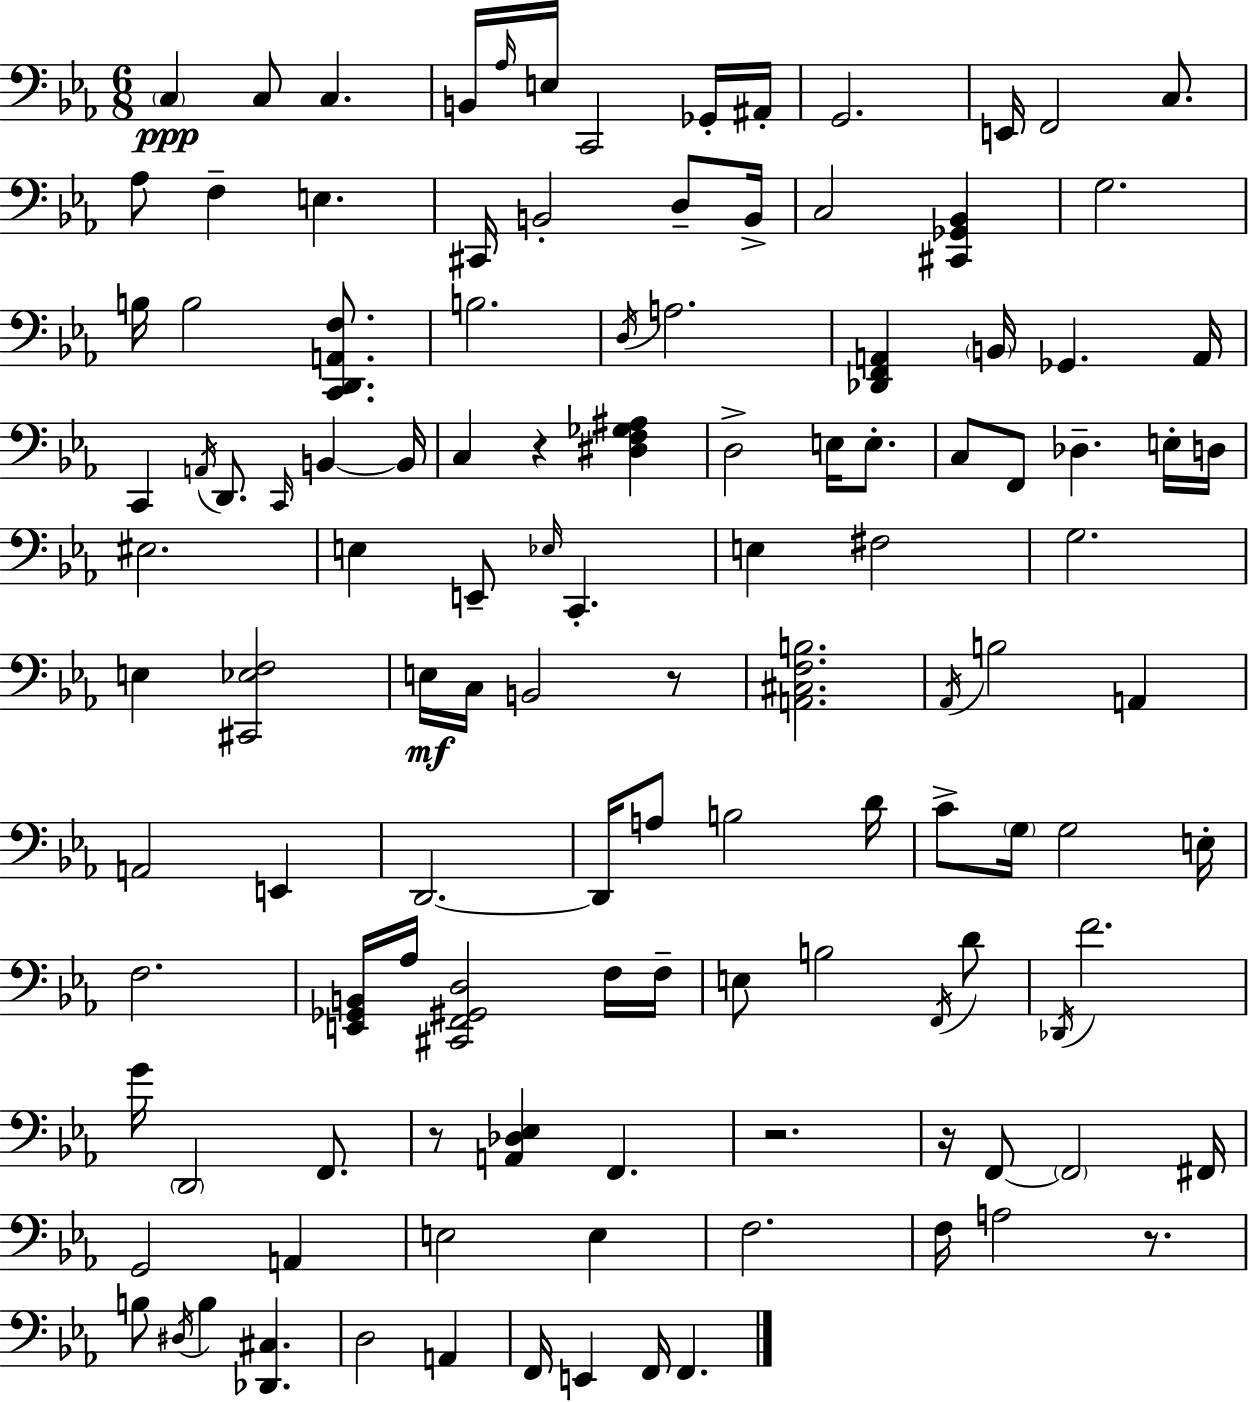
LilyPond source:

{
  \clef bass
  \numericTimeSignature
  \time 6/8
  \key ees \major
  \parenthesize c4\ppp c8 c4. | b,16 \grace { aes16 } e16 c,2 ges,16-. ais,16-. | g,2. | e,16 f,2 c8. | \break aes8 f4-- e4. | cis,16 b,2-. d8-- b,16-> | c2 <cis, ges, bes,>4 | g2. | \break b16 b2 <c, d, a, f>8. | b2. | \acciaccatura { d16 } a2. | <des, f, a,>4 \parenthesize b,16 ges,4. a,16 | \break c,4 \acciaccatura { a,16 } d,8. \grace { c,16 } b,4~ b,16 | c4 r4 <dis f ges ais>4 | d2-> e16 e8.-. | c8 f,8 des4.-- e16-. d16 | \break eis2. | e4 e,8-- \grace { ees16 } c,4.-. | e4 fis2 | g2. | \break e4 <cis, ees f>2 | e16\mf c16 b,2 r8 | <a, cis f b>2. | \acciaccatura { aes,16 } b2 a,4 | \break a,2 e,4 | d,2.~ | d,16 a8 b2 d'16 | c'8-> \parenthesize g16 g2 e16-. | \break f2. | <e, ges, b,>16 aes16 <cis, f, gis, d>2 f16 f16-- | e8 b2 \acciaccatura { f,16 } d'8 | \acciaccatura { des,16 } f'2. | \break g'16 \parenthesize d,2 f,8. | r8 <a, des ees>4 f,4. | r2. | r16 f,8~ \parenthesize f,2 fis,16 | \break g,2 a,4 | e2 e4 | f2. | f16 a2 r8. | \break b8 \acciaccatura { dis16 } b4 <des, cis>4. | d2 a,4 | f,16 e,4 f,16 f,4. | \bar "|."
}